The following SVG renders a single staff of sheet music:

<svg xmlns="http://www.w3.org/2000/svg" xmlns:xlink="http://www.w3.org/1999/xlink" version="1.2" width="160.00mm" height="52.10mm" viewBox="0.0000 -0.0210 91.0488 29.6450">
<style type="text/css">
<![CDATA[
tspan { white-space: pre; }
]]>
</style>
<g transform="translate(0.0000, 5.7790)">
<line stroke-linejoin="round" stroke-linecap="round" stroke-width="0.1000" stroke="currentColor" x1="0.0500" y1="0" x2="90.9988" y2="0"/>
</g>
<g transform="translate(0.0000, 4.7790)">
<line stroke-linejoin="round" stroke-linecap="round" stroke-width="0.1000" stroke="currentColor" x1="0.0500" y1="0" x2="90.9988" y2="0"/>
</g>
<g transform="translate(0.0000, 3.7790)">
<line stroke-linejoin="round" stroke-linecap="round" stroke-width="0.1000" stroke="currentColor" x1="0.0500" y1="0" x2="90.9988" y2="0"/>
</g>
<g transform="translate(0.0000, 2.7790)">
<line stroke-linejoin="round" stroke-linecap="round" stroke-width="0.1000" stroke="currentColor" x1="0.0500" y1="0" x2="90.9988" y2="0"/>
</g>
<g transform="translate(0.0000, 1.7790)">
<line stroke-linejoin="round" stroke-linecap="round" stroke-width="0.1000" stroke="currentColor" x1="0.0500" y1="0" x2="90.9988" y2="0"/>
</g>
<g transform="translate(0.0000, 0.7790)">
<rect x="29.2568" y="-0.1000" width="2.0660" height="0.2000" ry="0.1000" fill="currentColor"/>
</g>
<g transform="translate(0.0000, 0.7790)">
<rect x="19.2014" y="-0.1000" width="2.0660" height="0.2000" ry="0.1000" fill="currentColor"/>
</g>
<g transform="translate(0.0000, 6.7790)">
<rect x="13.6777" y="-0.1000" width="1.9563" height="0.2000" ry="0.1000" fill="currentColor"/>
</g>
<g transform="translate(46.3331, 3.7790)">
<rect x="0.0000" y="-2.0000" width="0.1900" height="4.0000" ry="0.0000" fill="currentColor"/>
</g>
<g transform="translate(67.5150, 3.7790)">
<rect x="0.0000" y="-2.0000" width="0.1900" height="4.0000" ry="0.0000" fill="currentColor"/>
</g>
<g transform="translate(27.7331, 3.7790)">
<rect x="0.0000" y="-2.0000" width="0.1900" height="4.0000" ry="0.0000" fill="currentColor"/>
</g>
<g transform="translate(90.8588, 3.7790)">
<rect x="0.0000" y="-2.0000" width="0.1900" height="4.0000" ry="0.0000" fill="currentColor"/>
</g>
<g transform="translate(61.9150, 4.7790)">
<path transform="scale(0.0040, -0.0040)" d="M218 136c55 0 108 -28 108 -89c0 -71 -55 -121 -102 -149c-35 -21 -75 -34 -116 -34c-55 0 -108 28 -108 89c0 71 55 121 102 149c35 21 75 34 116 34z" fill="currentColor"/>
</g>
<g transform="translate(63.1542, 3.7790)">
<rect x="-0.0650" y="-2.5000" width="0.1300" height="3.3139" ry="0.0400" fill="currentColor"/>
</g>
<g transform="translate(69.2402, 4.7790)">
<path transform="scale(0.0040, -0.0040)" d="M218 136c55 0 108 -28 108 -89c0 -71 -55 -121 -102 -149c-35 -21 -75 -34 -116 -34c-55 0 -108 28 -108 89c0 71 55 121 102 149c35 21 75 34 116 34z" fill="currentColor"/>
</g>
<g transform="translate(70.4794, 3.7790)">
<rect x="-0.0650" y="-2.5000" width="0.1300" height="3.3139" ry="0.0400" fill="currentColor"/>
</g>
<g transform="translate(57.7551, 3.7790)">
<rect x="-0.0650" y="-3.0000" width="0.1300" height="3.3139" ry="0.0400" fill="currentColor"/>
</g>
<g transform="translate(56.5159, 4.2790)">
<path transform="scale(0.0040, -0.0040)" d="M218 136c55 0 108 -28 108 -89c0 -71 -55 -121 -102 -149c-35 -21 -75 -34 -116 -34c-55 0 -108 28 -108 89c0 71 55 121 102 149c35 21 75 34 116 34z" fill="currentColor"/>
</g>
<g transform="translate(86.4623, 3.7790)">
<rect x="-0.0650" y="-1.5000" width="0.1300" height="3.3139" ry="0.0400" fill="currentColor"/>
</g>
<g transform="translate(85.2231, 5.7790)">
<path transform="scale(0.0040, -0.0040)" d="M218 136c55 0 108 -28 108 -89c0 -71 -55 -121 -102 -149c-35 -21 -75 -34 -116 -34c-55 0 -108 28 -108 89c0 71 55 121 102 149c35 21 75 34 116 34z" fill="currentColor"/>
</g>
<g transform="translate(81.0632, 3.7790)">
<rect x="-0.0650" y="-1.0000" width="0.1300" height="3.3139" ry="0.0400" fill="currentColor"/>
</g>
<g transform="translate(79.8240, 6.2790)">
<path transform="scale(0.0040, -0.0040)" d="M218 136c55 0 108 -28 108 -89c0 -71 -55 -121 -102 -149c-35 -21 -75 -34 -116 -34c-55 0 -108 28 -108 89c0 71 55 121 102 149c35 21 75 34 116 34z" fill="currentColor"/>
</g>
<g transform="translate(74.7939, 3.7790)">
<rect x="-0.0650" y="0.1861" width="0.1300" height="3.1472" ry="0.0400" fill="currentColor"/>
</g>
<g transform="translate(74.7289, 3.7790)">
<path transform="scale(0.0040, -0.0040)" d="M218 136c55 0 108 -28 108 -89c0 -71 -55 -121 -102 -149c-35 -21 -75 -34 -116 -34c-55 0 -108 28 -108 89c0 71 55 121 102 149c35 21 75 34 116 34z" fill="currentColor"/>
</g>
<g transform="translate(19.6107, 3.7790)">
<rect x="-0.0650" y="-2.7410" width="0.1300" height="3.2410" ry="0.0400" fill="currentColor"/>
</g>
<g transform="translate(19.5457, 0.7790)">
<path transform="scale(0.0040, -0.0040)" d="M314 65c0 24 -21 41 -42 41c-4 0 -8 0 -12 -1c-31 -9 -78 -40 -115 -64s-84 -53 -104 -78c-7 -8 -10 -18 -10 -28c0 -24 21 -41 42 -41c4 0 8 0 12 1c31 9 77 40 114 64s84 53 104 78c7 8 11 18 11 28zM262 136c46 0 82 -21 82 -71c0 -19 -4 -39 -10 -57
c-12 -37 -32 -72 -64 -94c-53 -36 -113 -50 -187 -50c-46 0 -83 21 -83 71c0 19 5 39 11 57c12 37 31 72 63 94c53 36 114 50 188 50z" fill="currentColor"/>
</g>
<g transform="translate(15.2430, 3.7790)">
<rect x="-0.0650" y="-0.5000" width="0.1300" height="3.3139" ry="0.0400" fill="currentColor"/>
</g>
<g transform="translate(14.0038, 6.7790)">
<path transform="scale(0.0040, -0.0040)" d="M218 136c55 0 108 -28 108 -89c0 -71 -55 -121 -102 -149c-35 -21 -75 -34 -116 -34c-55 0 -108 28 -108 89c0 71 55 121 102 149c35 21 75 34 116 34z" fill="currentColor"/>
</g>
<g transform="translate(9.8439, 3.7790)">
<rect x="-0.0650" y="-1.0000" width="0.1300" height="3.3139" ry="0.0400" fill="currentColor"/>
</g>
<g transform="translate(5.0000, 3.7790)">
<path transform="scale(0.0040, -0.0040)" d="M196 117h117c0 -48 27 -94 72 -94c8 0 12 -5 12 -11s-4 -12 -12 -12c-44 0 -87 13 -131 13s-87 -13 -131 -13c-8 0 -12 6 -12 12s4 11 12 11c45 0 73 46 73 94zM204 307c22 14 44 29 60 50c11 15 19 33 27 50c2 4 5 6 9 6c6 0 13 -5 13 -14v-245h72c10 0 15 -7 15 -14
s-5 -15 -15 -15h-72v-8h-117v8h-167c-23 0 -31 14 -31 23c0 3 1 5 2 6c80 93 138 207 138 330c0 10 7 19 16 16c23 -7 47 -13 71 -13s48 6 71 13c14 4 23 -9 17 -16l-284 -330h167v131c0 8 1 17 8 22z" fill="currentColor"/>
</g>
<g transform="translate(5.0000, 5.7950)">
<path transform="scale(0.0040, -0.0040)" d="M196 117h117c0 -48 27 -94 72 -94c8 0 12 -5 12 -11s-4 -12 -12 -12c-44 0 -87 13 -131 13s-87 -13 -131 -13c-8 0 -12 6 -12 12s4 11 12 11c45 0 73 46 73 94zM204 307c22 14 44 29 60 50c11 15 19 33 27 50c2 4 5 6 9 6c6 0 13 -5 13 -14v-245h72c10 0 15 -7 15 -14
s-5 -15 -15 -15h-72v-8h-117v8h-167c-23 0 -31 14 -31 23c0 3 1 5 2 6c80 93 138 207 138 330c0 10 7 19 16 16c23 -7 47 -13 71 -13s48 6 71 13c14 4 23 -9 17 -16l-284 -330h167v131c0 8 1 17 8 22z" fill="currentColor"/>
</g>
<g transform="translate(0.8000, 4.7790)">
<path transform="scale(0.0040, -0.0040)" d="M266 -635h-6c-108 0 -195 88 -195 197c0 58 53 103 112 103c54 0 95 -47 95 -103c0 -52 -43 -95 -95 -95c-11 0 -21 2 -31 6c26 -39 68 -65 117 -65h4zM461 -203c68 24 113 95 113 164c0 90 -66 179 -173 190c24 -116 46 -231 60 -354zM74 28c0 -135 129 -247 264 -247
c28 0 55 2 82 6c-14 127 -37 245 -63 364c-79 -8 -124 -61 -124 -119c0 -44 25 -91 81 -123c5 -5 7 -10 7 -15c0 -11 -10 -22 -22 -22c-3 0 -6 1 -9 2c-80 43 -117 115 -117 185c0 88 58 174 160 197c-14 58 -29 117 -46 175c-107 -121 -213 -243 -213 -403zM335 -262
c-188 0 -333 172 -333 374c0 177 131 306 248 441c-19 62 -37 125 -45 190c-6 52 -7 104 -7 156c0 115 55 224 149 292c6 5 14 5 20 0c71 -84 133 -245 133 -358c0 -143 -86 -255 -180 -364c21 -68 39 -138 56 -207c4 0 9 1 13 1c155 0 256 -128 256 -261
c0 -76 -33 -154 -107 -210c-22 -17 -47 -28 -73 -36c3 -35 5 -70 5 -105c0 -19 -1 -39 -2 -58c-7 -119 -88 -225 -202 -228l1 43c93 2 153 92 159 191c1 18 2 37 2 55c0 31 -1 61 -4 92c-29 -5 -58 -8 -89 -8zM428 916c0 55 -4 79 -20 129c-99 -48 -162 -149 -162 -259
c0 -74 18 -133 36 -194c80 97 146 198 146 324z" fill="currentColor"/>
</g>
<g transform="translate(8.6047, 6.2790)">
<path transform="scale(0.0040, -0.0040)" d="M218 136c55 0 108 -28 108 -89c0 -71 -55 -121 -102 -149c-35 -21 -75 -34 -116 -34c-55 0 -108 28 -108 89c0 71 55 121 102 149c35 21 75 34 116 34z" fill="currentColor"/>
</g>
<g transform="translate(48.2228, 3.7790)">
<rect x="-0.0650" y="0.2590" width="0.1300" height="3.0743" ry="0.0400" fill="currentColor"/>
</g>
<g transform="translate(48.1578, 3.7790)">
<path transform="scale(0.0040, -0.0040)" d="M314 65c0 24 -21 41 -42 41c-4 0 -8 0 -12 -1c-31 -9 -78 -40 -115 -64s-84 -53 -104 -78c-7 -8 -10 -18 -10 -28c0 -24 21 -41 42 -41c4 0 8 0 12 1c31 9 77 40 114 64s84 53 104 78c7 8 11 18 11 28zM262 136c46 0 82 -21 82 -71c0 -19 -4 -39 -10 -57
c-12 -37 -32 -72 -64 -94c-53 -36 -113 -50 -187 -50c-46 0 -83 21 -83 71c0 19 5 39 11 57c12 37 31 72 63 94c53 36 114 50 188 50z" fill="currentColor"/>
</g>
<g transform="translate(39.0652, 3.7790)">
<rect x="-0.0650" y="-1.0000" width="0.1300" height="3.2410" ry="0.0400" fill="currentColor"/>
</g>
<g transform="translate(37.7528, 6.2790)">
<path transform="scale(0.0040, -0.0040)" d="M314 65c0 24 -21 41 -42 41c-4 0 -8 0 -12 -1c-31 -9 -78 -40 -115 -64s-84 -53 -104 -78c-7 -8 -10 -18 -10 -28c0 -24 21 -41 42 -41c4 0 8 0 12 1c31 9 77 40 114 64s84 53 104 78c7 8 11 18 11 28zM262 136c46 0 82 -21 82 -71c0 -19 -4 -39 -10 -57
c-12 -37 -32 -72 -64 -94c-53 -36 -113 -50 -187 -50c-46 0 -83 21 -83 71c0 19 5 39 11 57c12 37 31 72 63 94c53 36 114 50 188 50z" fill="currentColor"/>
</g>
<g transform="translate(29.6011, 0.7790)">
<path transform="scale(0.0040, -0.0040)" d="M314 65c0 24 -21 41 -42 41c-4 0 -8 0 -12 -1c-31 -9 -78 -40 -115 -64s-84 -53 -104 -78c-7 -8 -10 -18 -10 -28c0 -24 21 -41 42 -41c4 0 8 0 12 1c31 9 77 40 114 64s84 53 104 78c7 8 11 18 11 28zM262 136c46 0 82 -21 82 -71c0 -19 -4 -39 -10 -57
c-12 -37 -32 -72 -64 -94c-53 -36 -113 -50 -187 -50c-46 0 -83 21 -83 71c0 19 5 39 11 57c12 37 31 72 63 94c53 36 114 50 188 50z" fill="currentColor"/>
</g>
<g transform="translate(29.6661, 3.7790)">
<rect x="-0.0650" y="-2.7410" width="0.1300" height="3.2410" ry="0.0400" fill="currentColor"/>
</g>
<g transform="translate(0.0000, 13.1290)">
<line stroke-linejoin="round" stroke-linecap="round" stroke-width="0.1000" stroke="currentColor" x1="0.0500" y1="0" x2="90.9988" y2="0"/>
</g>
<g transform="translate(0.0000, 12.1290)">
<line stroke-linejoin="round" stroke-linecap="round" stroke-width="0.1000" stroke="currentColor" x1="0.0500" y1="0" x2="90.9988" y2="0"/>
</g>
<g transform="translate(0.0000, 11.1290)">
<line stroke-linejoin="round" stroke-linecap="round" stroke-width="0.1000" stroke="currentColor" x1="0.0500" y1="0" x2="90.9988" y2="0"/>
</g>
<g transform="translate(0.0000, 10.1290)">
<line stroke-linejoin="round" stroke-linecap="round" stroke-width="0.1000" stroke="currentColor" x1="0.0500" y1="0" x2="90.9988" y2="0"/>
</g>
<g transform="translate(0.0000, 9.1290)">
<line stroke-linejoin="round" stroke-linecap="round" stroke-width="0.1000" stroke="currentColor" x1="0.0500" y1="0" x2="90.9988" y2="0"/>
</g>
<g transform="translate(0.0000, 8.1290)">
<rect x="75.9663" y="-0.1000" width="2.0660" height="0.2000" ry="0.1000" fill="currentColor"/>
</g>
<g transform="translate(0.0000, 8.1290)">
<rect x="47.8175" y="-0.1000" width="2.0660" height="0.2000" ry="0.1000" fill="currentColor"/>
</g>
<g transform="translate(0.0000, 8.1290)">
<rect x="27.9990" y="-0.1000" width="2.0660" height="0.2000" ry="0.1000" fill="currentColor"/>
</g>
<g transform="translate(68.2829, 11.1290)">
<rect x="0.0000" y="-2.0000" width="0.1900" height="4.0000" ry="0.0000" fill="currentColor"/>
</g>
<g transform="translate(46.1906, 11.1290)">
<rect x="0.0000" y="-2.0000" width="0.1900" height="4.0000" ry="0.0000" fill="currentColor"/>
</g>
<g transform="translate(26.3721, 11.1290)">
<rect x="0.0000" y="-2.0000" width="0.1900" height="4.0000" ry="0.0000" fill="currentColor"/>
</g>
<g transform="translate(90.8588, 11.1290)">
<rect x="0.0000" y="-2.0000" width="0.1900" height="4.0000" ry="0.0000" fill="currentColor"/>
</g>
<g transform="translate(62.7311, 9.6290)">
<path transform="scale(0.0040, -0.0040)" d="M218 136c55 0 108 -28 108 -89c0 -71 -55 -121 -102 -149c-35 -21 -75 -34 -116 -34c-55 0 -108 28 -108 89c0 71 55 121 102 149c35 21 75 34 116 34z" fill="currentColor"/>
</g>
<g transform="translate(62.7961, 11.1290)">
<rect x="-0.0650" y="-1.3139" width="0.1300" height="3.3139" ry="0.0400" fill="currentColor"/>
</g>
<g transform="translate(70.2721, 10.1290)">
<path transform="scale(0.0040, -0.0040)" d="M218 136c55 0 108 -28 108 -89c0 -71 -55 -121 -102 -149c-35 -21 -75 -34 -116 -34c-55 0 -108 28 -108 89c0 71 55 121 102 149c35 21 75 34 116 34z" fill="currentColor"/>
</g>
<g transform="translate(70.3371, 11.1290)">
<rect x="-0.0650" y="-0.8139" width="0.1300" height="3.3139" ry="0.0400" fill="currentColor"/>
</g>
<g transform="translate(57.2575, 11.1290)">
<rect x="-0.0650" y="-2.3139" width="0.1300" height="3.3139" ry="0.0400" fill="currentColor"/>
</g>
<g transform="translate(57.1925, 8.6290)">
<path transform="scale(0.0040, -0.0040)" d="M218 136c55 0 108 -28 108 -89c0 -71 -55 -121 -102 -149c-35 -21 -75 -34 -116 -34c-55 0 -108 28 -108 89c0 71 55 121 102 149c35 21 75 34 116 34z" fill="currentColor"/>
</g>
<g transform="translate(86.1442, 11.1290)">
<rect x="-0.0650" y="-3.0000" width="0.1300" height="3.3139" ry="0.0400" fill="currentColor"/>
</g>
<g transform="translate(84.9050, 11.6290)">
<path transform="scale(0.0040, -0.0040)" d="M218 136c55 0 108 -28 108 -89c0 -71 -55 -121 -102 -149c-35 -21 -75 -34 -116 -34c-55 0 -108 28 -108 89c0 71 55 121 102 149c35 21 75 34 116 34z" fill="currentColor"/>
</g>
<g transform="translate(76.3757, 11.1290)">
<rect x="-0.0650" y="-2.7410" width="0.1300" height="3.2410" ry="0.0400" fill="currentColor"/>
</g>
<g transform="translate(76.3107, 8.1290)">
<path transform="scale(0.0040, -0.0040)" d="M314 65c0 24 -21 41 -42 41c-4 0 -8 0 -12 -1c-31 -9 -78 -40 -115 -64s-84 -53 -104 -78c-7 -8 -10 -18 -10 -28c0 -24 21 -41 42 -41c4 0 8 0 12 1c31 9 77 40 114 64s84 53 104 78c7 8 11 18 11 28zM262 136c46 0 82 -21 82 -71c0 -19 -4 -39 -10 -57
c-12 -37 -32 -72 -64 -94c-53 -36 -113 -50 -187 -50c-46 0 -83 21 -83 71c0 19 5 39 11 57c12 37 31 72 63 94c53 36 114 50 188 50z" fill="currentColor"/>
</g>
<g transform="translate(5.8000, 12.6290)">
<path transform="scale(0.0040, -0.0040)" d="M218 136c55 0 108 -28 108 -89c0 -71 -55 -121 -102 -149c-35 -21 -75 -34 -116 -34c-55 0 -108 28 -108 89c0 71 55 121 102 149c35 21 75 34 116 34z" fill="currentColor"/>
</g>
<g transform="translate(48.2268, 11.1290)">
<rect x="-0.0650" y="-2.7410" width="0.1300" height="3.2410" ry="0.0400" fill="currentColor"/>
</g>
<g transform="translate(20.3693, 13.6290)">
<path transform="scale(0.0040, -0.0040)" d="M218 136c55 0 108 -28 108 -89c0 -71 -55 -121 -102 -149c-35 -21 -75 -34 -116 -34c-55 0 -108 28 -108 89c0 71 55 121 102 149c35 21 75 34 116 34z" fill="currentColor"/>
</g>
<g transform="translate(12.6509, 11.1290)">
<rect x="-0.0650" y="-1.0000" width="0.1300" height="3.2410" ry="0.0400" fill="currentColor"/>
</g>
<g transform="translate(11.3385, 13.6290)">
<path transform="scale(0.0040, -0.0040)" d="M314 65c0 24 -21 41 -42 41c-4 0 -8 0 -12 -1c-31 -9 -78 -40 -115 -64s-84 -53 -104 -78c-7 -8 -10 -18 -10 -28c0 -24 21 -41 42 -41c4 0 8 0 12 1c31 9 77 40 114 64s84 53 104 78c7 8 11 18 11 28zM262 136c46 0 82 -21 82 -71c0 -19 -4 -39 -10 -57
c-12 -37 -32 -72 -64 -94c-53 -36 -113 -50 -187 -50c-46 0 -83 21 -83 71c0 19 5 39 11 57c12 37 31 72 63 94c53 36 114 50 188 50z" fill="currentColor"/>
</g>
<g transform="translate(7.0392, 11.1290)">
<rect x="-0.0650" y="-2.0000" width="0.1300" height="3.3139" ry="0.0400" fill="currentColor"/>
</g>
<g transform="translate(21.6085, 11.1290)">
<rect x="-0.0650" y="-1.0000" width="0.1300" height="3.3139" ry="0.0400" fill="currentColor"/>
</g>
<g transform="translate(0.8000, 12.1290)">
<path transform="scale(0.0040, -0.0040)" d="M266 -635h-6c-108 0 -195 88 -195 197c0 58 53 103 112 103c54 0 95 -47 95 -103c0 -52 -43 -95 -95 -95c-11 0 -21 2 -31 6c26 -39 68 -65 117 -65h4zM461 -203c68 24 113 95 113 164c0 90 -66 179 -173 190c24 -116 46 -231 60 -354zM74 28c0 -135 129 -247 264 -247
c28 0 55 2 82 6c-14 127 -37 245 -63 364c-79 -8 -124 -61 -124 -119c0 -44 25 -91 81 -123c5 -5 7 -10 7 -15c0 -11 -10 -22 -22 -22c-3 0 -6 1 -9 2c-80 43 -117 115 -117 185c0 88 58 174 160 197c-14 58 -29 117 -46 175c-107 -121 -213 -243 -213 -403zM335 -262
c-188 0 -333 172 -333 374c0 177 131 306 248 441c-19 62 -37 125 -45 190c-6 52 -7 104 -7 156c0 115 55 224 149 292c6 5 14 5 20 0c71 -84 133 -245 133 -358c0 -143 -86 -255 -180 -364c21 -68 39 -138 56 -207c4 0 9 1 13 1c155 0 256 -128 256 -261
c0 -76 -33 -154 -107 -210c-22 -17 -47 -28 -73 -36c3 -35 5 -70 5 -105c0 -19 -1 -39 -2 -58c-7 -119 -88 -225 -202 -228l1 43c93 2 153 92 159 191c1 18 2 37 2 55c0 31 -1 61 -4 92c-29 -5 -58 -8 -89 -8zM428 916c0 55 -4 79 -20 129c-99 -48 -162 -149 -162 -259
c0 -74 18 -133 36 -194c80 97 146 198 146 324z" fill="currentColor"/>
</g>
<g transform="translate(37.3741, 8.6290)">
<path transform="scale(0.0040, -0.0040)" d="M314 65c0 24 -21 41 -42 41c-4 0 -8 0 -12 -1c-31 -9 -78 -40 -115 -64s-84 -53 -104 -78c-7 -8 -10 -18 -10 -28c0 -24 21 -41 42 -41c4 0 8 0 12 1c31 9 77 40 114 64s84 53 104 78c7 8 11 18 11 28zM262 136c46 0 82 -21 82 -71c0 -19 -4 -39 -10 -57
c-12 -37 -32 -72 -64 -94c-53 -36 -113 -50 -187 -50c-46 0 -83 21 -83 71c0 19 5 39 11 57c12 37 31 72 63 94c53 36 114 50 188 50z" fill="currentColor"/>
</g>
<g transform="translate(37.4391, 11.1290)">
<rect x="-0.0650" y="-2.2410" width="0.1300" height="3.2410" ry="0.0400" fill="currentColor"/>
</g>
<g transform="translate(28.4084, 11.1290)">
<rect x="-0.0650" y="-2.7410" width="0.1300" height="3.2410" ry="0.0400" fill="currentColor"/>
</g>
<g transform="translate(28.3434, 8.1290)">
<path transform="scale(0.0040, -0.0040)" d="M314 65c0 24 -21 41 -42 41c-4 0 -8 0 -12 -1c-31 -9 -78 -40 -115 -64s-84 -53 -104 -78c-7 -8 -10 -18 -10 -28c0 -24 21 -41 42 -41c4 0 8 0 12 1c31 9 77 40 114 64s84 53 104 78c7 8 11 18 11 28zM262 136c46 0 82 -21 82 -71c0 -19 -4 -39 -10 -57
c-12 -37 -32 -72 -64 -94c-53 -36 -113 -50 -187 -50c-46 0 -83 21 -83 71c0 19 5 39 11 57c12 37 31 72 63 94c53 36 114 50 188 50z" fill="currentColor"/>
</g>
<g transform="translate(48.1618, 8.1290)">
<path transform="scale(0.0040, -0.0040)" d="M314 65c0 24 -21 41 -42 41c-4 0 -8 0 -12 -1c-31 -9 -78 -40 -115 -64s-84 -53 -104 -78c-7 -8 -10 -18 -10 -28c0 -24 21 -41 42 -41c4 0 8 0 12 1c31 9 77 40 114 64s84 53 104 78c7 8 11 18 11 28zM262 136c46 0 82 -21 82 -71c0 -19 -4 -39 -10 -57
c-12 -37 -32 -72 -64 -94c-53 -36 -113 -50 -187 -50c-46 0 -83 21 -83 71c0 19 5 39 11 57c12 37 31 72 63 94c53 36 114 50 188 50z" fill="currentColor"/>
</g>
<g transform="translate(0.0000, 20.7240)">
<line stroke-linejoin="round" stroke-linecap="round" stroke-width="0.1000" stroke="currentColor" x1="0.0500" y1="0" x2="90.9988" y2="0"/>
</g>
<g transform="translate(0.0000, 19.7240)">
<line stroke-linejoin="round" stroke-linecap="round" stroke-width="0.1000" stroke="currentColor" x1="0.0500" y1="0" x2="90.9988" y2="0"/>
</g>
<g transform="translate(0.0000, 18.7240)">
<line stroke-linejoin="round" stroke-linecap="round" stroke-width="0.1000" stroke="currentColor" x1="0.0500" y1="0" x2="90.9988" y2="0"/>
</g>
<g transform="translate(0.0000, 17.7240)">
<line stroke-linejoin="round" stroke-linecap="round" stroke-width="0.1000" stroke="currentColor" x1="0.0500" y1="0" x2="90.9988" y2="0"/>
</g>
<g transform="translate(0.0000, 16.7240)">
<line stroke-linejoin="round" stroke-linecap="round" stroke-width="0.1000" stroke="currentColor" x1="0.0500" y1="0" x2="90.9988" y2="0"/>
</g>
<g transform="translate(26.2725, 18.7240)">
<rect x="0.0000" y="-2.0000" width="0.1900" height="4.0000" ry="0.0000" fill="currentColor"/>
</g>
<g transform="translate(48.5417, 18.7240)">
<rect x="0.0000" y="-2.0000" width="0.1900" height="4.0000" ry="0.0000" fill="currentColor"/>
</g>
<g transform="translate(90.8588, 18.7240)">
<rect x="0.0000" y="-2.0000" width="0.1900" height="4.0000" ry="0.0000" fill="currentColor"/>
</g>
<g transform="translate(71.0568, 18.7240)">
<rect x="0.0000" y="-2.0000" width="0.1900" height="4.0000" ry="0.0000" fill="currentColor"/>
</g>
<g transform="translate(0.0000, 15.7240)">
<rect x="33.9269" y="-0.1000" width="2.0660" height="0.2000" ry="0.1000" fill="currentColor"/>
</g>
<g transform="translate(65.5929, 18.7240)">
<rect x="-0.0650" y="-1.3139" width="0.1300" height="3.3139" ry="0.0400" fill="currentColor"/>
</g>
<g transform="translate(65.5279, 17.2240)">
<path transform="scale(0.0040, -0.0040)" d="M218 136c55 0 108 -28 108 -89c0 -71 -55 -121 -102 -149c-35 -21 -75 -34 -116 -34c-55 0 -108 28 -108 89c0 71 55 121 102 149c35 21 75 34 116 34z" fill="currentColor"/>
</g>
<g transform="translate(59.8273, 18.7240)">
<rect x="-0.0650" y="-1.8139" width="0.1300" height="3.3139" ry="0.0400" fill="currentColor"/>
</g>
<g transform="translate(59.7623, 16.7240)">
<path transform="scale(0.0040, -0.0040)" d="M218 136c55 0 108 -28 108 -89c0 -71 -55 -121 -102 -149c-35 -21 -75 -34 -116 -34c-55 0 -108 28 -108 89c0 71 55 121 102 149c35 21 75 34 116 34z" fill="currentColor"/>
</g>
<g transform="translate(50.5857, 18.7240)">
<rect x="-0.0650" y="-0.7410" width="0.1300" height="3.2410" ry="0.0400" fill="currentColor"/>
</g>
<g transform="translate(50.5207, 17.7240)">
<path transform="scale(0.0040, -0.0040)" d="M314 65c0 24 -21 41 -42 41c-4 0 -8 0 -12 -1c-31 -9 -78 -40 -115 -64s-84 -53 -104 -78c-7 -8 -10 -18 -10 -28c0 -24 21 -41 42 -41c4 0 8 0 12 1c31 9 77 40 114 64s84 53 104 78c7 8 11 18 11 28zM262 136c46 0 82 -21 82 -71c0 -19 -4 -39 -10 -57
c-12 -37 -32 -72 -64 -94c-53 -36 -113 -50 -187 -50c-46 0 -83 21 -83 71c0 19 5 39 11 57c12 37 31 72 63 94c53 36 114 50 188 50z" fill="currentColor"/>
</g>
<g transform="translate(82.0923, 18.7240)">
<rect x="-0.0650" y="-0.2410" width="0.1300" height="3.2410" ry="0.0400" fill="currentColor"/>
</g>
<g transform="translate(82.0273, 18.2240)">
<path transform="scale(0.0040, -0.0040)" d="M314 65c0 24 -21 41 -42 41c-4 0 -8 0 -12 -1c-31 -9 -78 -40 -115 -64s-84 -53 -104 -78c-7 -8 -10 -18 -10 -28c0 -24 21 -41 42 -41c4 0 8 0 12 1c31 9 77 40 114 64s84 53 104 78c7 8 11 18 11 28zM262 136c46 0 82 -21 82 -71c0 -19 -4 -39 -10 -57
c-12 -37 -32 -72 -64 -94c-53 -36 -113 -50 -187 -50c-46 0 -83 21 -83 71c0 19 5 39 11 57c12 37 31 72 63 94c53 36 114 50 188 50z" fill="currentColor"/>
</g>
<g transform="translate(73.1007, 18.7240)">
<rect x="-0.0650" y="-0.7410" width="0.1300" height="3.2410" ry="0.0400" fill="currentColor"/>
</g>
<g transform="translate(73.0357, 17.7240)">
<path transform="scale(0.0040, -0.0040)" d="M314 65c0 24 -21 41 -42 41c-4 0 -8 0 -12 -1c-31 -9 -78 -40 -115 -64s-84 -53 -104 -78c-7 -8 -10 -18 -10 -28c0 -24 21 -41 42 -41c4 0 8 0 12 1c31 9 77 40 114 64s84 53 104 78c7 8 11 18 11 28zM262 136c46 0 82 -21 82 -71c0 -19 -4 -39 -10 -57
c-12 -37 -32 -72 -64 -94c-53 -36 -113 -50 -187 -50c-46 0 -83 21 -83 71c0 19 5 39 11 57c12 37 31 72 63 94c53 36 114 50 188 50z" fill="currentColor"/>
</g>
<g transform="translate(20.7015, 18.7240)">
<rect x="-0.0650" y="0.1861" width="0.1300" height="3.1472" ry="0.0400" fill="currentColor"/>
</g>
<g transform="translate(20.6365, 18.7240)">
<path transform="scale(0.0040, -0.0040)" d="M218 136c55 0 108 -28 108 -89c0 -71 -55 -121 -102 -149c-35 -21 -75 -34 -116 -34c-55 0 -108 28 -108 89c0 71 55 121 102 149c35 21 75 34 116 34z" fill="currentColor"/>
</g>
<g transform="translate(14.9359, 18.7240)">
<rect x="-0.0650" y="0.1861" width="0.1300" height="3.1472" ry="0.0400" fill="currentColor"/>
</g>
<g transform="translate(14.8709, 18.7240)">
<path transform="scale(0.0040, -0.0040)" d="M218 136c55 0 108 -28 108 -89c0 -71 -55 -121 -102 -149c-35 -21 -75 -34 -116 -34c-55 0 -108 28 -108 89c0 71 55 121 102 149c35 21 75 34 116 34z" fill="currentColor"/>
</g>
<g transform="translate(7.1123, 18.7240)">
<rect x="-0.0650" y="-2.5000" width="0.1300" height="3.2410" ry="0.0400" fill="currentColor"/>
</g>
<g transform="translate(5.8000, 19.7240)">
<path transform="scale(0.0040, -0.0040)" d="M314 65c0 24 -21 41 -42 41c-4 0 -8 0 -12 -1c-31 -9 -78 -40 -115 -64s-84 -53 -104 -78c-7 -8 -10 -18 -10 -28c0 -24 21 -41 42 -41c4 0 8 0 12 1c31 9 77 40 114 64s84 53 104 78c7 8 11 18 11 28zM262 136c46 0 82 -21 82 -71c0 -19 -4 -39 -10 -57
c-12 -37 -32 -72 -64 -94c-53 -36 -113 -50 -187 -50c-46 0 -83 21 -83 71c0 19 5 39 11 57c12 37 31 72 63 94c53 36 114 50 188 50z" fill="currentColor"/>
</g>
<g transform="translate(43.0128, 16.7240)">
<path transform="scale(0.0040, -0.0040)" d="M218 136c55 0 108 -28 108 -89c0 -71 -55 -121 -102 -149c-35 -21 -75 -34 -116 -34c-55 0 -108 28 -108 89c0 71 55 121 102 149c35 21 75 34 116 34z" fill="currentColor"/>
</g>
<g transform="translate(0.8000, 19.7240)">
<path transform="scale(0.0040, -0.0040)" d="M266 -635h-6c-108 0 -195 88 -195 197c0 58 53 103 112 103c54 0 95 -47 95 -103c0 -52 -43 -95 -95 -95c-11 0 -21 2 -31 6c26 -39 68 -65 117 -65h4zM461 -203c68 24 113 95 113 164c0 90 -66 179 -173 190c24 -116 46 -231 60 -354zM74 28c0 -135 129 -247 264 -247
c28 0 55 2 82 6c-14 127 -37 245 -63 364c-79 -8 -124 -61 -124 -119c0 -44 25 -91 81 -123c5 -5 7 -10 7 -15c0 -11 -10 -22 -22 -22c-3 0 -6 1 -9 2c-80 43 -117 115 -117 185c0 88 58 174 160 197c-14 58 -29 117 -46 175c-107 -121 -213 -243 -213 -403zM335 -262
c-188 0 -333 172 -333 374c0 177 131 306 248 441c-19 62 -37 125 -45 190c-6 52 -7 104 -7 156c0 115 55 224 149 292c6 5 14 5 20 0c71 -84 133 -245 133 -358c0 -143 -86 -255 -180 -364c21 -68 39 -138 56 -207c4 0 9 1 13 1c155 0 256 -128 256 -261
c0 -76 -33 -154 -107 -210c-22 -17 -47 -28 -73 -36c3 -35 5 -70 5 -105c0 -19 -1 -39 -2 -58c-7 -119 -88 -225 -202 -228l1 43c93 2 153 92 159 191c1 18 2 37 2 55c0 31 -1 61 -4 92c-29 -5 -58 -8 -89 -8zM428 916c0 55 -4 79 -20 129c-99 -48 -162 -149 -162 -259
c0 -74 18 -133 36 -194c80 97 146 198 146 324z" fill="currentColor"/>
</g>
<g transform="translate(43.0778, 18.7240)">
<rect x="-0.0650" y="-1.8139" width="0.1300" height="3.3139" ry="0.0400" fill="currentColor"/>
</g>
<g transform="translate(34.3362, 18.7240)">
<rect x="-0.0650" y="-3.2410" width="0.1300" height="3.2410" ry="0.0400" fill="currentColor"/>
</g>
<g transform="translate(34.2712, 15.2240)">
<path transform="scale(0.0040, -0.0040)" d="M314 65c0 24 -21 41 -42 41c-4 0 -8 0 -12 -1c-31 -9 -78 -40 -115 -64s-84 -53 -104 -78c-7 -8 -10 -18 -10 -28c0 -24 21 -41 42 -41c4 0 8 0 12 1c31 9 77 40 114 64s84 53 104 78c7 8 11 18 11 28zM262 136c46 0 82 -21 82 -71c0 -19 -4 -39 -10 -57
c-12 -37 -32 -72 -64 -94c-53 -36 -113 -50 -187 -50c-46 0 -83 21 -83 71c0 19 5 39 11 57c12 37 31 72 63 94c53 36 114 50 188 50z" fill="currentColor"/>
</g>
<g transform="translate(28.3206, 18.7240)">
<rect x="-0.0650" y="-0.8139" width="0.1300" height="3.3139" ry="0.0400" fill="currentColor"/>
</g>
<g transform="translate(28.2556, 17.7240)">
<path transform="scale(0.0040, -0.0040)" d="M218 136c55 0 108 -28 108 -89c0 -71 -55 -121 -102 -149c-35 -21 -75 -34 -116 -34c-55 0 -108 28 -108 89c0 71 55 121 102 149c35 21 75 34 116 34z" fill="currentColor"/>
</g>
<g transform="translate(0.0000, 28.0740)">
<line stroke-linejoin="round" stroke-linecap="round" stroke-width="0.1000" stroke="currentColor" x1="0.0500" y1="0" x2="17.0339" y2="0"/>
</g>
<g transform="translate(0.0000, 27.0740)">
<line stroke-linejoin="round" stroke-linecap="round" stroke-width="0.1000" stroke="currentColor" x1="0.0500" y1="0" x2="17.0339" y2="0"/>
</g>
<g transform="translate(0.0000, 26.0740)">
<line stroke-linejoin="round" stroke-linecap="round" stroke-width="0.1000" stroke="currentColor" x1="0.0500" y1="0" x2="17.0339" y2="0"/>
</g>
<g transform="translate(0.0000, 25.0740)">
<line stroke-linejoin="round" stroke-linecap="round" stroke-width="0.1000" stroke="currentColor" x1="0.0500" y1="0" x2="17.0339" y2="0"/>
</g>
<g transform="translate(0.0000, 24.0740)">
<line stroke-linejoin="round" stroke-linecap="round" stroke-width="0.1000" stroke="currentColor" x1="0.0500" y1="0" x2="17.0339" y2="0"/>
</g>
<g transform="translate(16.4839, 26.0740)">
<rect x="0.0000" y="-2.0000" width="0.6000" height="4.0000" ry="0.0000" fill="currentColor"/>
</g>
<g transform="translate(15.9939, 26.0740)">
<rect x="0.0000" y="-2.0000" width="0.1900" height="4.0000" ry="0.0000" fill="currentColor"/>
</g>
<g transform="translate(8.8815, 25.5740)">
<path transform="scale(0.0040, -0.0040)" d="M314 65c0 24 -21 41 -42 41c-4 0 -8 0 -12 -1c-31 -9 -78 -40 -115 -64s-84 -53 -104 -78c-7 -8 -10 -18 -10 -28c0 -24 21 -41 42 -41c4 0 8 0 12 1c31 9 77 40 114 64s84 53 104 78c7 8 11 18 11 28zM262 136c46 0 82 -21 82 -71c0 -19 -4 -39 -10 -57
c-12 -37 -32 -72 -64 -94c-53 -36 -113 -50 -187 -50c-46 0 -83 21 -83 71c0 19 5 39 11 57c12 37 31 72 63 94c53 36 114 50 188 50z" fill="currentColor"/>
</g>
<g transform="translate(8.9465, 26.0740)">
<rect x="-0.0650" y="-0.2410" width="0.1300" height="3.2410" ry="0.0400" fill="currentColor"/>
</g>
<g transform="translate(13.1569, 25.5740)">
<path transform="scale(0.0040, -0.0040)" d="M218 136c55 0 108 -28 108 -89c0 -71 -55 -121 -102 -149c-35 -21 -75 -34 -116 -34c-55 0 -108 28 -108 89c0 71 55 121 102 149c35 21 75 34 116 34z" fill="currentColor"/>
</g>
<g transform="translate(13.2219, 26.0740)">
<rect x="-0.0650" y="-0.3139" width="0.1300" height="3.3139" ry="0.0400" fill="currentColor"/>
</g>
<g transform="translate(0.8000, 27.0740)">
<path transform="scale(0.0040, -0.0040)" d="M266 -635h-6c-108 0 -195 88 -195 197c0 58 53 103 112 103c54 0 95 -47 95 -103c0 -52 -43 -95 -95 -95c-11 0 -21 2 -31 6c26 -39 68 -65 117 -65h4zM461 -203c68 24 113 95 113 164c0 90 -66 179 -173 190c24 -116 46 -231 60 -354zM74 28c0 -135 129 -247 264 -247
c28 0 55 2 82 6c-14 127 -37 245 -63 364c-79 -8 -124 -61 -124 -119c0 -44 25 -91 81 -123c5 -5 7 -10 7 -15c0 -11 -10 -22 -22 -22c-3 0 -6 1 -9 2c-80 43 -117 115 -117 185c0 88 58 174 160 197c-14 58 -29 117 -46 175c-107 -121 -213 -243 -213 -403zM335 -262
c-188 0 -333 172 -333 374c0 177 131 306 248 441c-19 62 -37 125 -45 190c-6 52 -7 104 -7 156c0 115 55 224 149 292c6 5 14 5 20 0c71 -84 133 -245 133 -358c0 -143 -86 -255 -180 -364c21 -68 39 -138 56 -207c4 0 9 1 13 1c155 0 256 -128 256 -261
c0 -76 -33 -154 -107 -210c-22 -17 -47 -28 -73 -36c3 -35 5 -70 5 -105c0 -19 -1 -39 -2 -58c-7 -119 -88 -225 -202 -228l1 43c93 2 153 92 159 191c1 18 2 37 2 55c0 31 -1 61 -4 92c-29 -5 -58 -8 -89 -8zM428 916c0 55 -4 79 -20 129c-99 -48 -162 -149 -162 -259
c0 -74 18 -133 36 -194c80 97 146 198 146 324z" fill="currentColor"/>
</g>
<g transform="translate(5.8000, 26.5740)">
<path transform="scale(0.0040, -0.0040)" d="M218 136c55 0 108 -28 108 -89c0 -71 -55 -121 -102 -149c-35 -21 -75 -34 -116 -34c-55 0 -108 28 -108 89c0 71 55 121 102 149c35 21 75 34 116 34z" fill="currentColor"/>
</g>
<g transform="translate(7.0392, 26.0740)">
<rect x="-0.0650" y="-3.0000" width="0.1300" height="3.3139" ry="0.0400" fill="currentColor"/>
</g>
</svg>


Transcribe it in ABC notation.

X:1
T:
M:4/4
L:1/8
K:C
D2 C2 a4 | a4 D4 | B4 A2 G2 | G2 B2 D2 E2 |
F2 D4 D2 | a4 g4 | a4 g2 e2 | d2 a4 A2 |
G4 B2 B2 | d2 b4 f2 | d4 f2 e2 | d4 c4 |
A2 c4 c2 |]